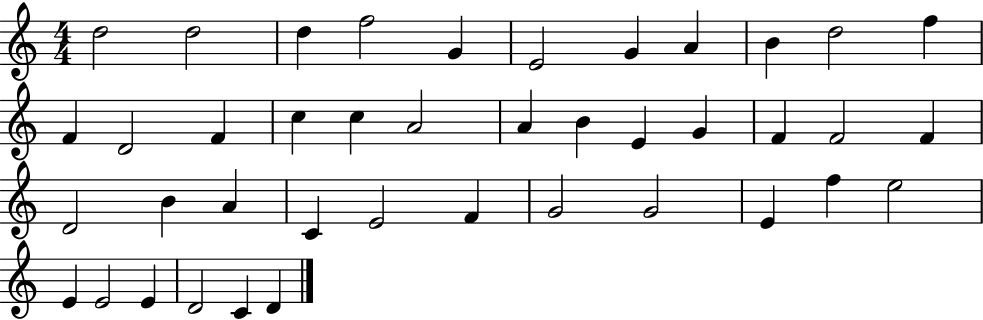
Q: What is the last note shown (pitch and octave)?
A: D4